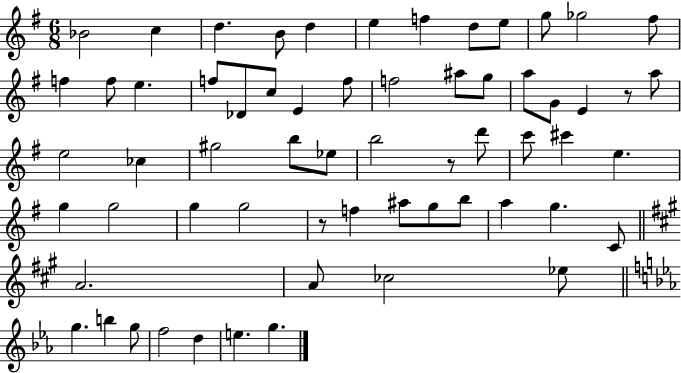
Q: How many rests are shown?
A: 3